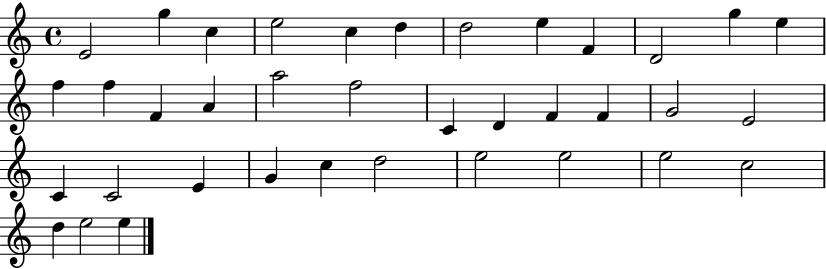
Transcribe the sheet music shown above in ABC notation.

X:1
T:
M:C
L:1/8
K:C
E4 g2 c2 | e4 c2 d2 | d4 e2 F2 | D4 g2 e2 |
f2 f2 F2 A2 | a4 f4 | C2 D2 F2 F2 | G4 E4 |
C2 C4 E2 | G2 c2 d4 | e4 e4 | e4 c4 |
d2 e4 e2 |]